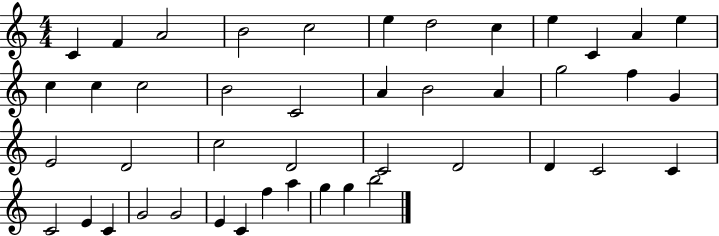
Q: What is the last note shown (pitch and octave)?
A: B5